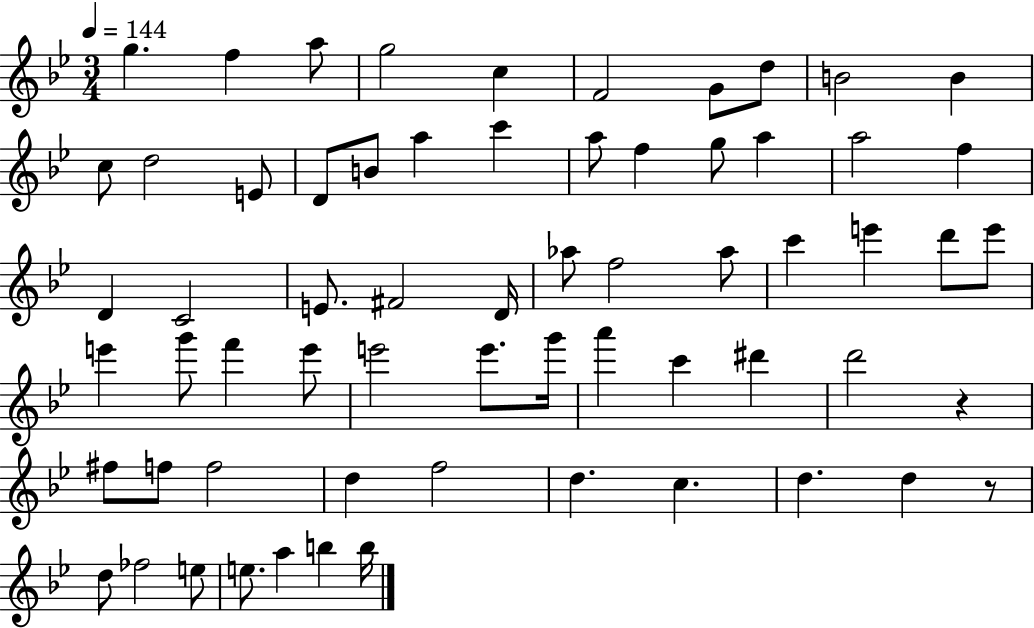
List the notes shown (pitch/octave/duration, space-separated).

G5/q. F5/q A5/e G5/h C5/q F4/h G4/e D5/e B4/h B4/q C5/e D5/h E4/e D4/e B4/e A5/q C6/q A5/e F5/q G5/e A5/q A5/h F5/q D4/q C4/h E4/e. F#4/h D4/s Ab5/e F5/h Ab5/e C6/q E6/q D6/e E6/e E6/q G6/e F6/q E6/e E6/h E6/e. G6/s A6/q C6/q D#6/q D6/h R/q F#5/e F5/e F5/h D5/q F5/h D5/q. C5/q. D5/q. D5/q R/e D5/e Fb5/h E5/e E5/e. A5/q B5/q B5/s